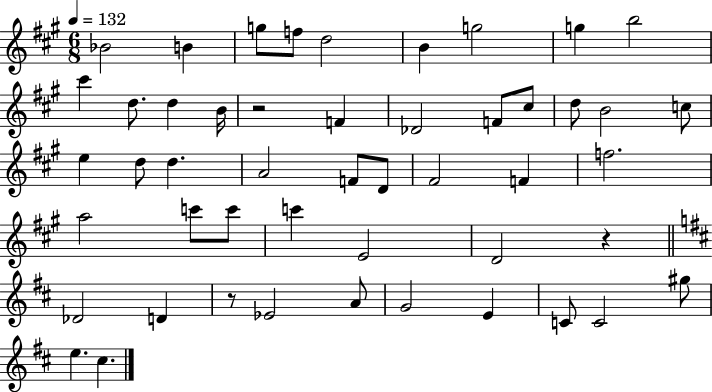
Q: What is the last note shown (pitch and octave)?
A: C#5